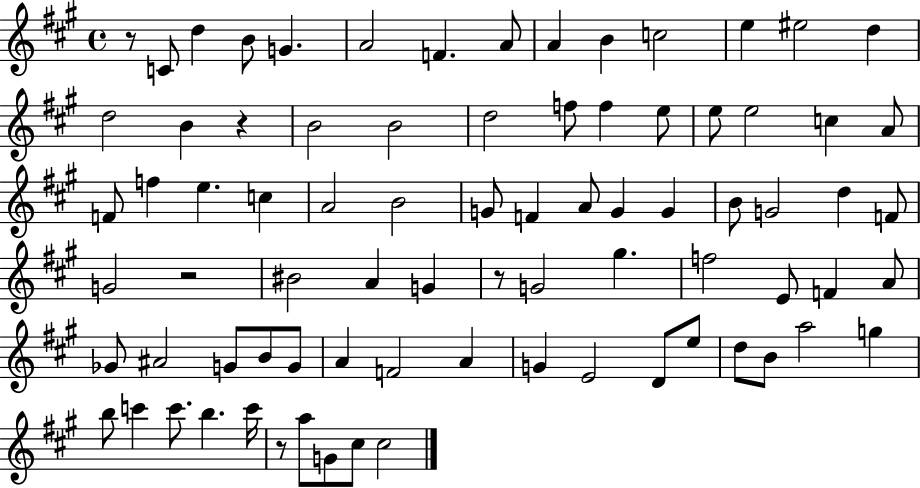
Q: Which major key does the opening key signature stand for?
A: A major